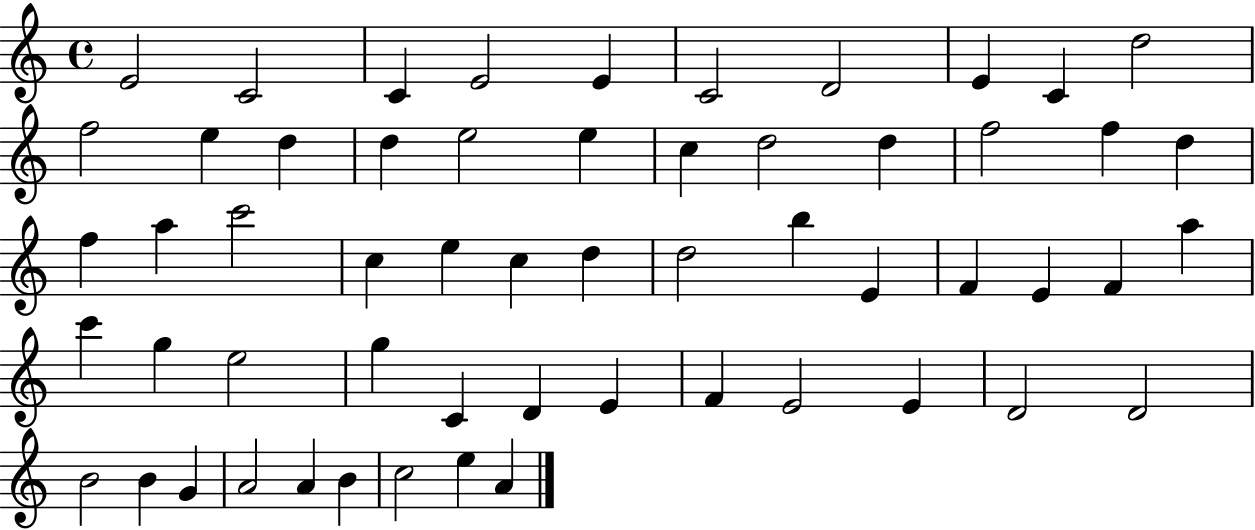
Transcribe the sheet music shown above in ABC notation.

X:1
T:
M:C
L:1/8
K:C
E4 C4 | C2 E4 E2 | C4 D4 | E2 C2 d4 |
f4 e2 d2 | d2 e4 e2 | c2 d4 d2 | f4 f2 d2 |
f2 a2 c'4 | c2 e2 c2 d2 | d4 b2 E2 | F2 E2 F2 a2 |
c'2 g2 e4 | g2 C2 D2 E2 | F2 E4 E2 | D4 D4 |
B4 B2 G2 | A4 A2 B2 | c4 e2 A2 |]